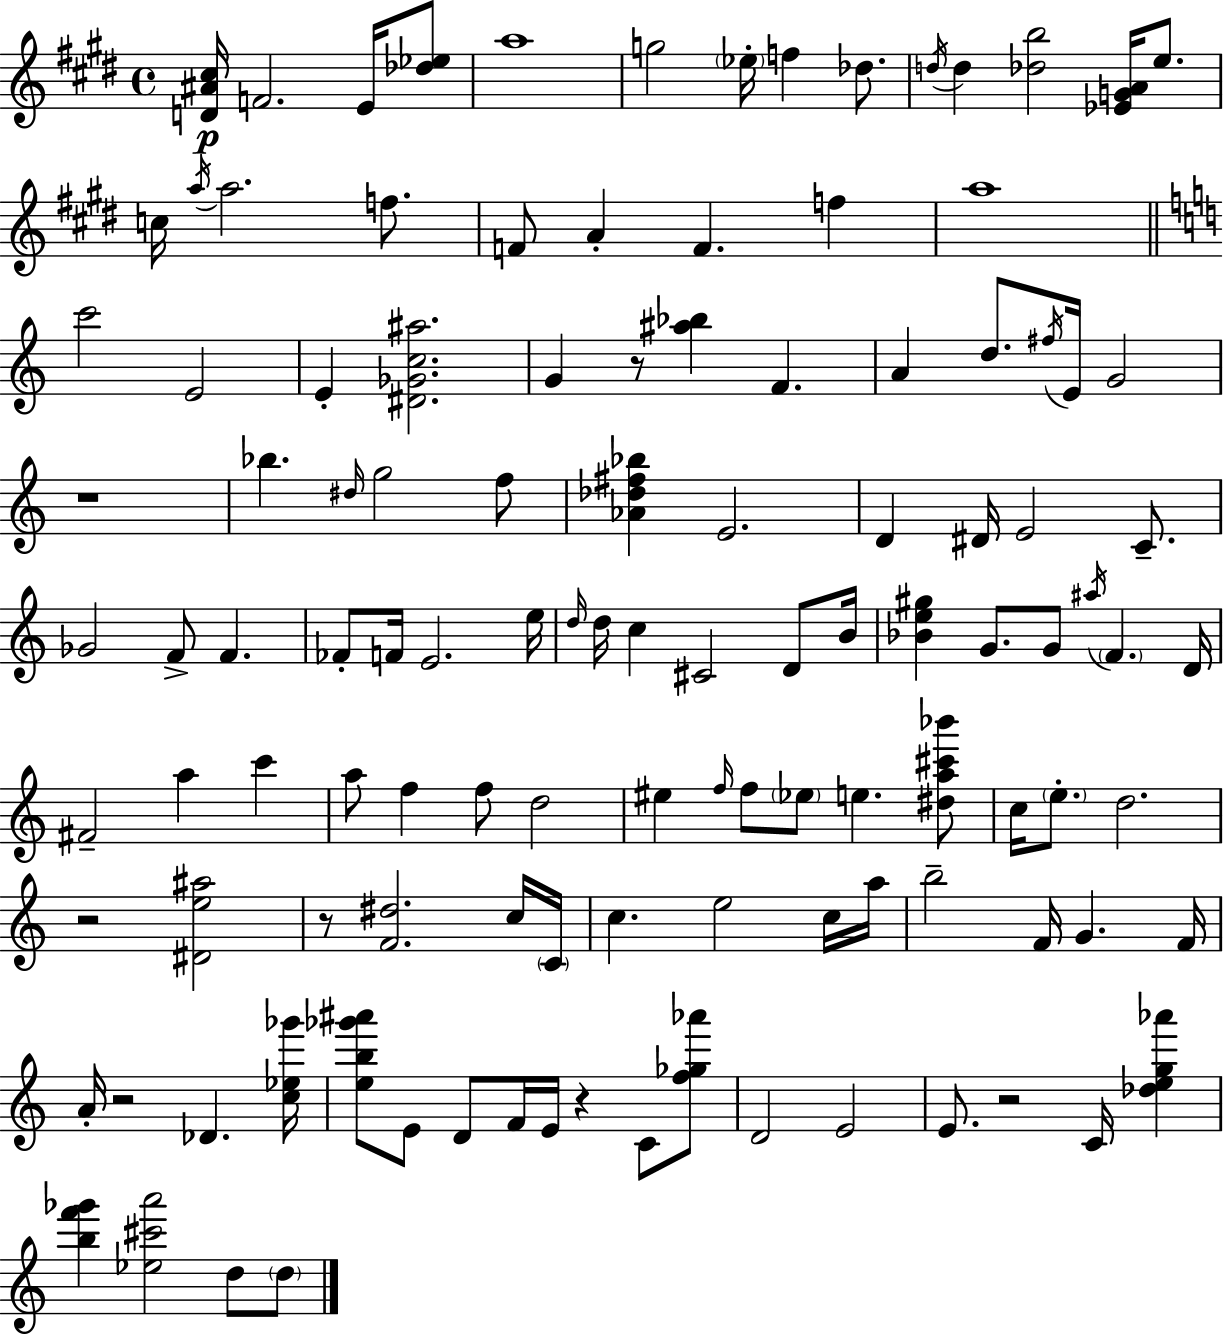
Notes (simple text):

[D4,A#4,C#5]/s F4/h. E4/s [Db5,Eb5]/e A5/w G5/h Eb5/s F5/q Db5/e. {D5/s} D5/q [Db5,B5]/h [Eb4,G4,A4]/s E5/e. C5/s {A5/s} A5/h. F5/e. F4/e A4/q F4/q. F5/q A5/w C6/h E4/h E4/q [D#4,Gb4,C5,A#5]/h. G4/q R/e [A#5,Bb5]/q F4/q. A4/q D5/e. {F#5/s} E4/s G4/h R/w Bb5/q. {D#5/s} G5/h F5/e [Ab4,Db5,F#5,Bb5]/q E4/h. D4/q D#4/s E4/h C4/e. Gb4/h F4/e F4/q. Fb4/e F4/s E4/h. E5/s {D5/s} D5/s C5/q C#4/h D4/e B4/s [Bb4,E5,G#5]/q G4/e. G4/e {A#5/s} F4/q. D4/s F#4/h A5/q C6/q A5/e F5/q F5/e D5/h E#5/q {F5/s} F5/e Eb5/e E5/q. [D#5,A5,C#6,Bb6]/e C5/s E5/e. D5/h. R/h [D#4,E5,A#5]/h R/e [F4,D#5]/h. C5/s C4/s C5/q. E5/h C5/s A5/s B5/h F4/s G4/q. F4/s A4/s R/h Db4/q. [C5,Eb5,Gb6]/s [E5,B5,Gb6,A#6]/e E4/e D4/e F4/s E4/s R/q C4/e [F5,Gb5,Ab6]/e D4/h E4/h E4/e. R/h C4/s [Db5,E5,G5,Ab6]/q [B5,F6,Gb6]/q [Eb5,C#6,A6]/h D5/e D5/e